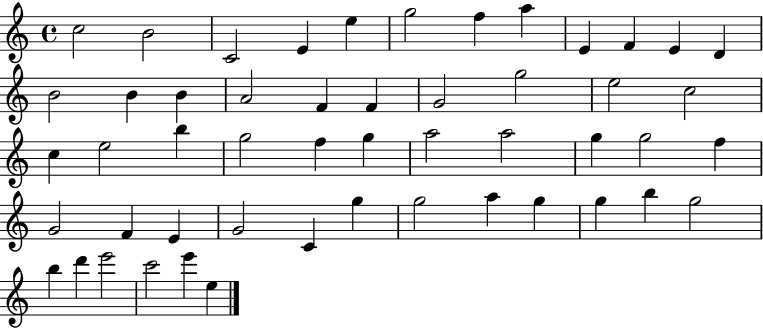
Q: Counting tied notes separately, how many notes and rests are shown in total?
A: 51